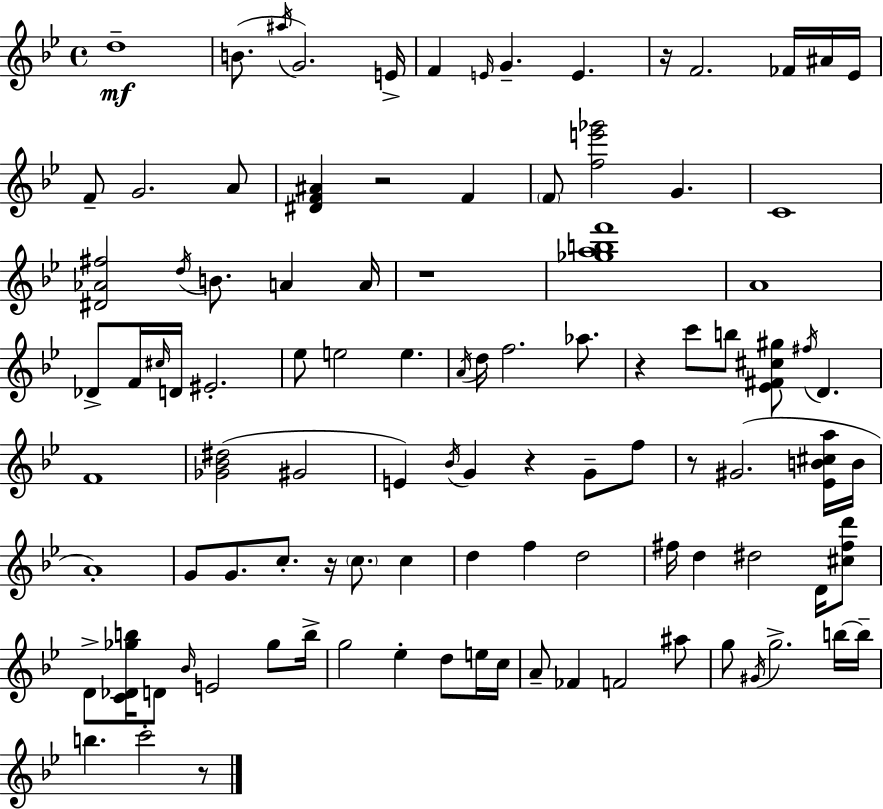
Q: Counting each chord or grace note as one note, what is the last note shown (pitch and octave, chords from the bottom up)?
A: C6